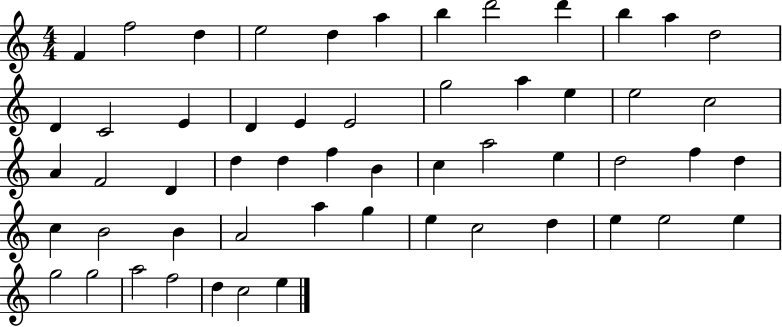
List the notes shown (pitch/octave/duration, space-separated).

F4/q F5/h D5/q E5/h D5/q A5/q B5/q D6/h D6/q B5/q A5/q D5/h D4/q C4/h E4/q D4/q E4/q E4/h G5/h A5/q E5/q E5/h C5/h A4/q F4/h D4/q D5/q D5/q F5/q B4/q C5/q A5/h E5/q D5/h F5/q D5/q C5/q B4/h B4/q A4/h A5/q G5/q E5/q C5/h D5/q E5/q E5/h E5/q G5/h G5/h A5/h F5/h D5/q C5/h E5/q